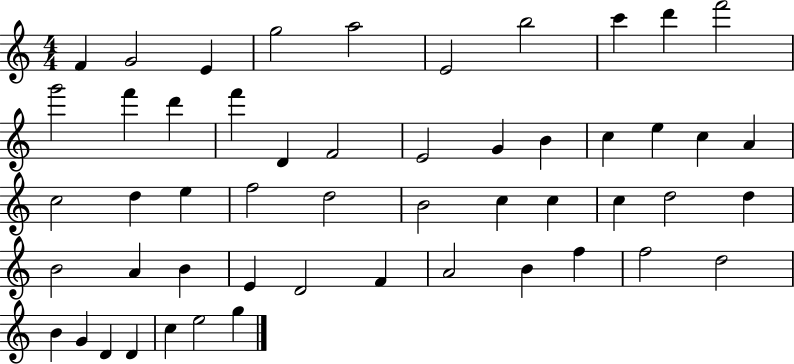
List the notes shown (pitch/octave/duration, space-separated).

F4/q G4/h E4/q G5/h A5/h E4/h B5/h C6/q D6/q F6/h G6/h F6/q D6/q F6/q D4/q F4/h E4/h G4/q B4/q C5/q E5/q C5/q A4/q C5/h D5/q E5/q F5/h D5/h B4/h C5/q C5/q C5/q D5/h D5/q B4/h A4/q B4/q E4/q D4/h F4/q A4/h B4/q F5/q F5/h D5/h B4/q G4/q D4/q D4/q C5/q E5/h G5/q